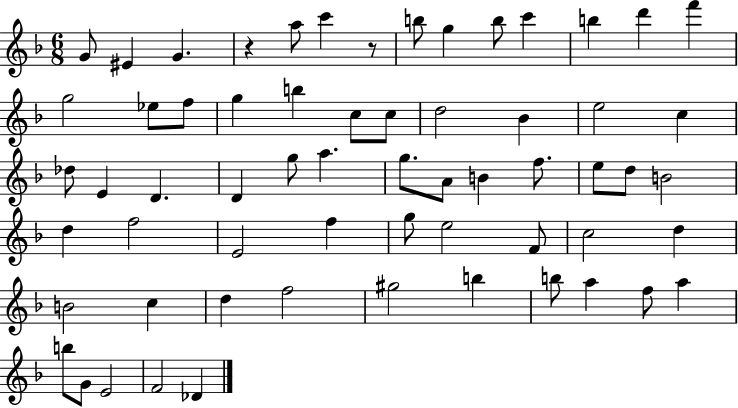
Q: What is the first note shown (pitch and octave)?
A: G4